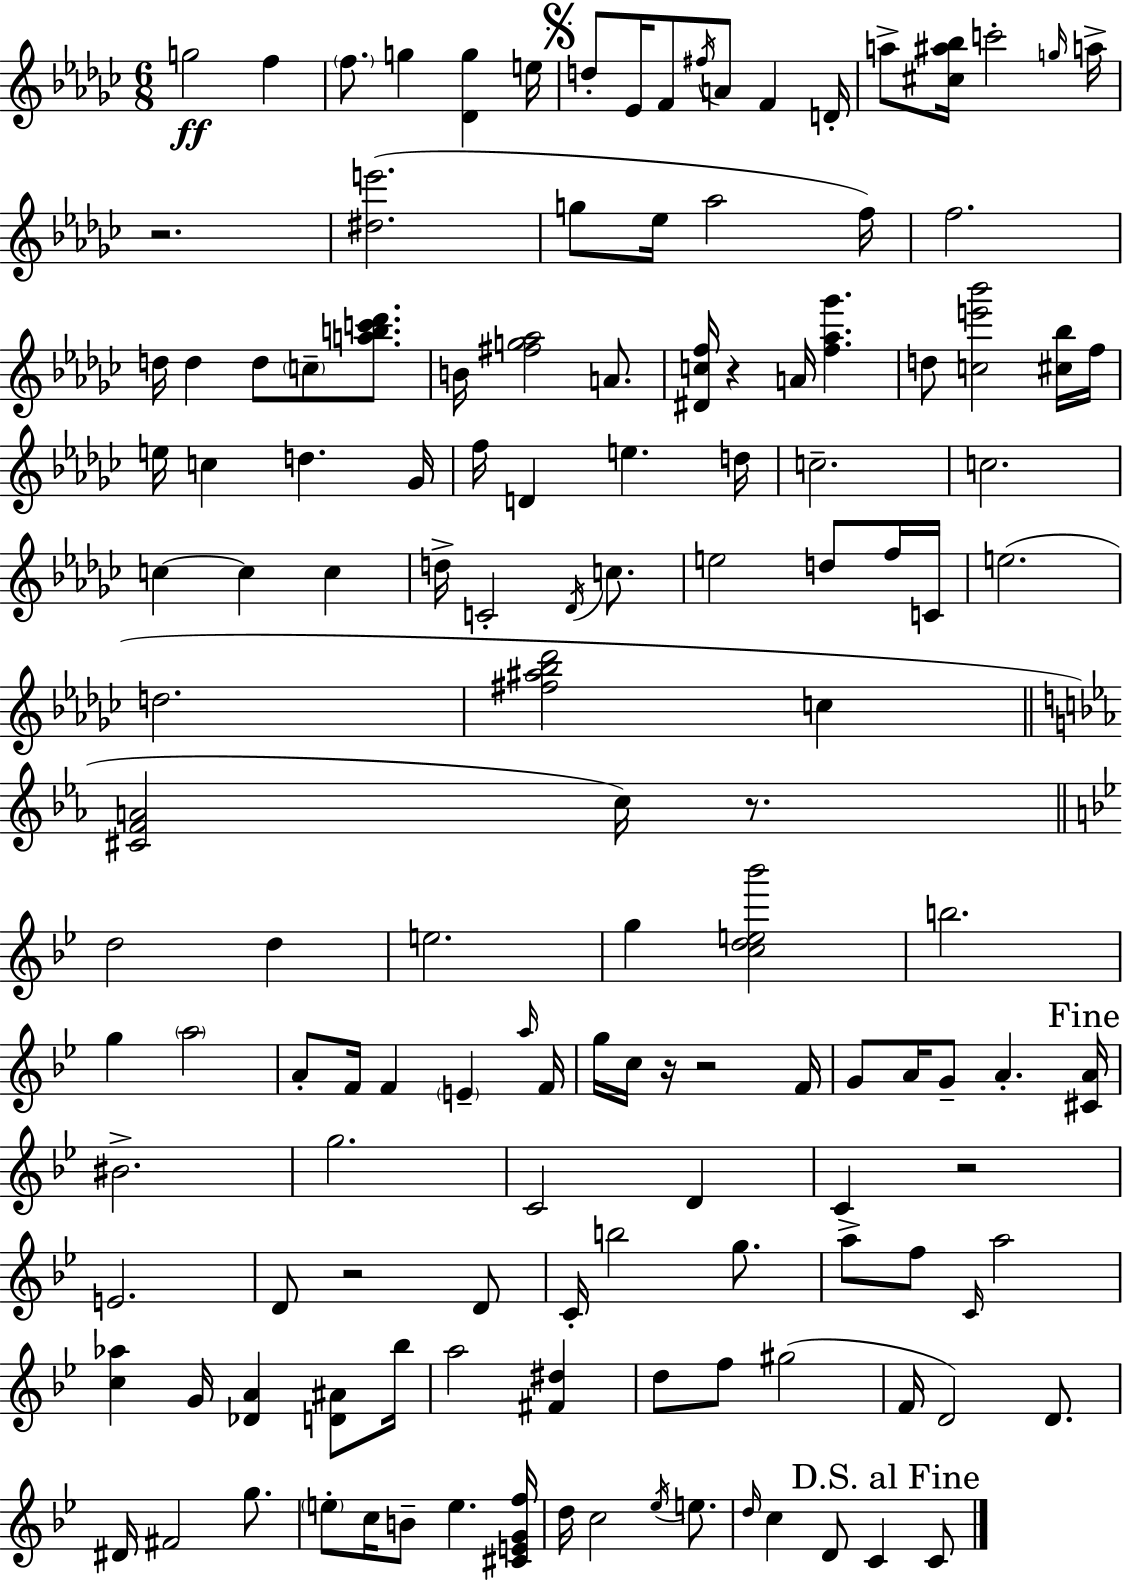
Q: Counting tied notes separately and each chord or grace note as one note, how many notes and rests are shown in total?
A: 140